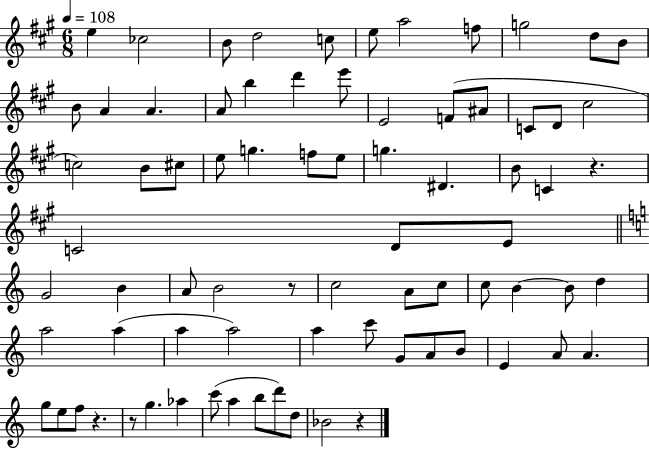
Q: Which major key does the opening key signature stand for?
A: A major